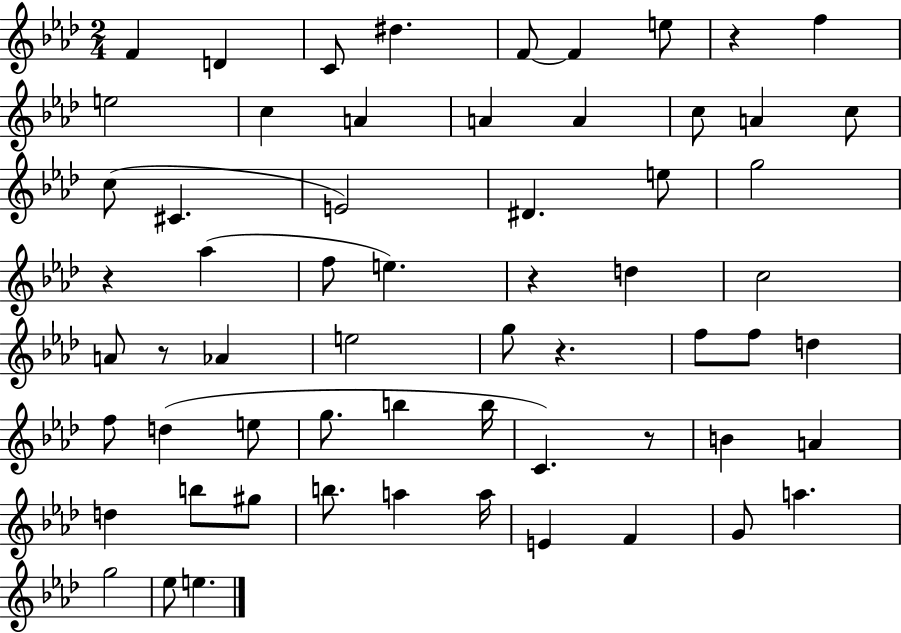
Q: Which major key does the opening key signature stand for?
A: Ab major